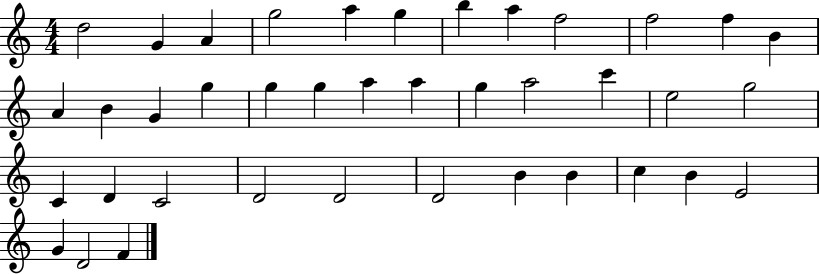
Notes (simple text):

D5/h G4/q A4/q G5/h A5/q G5/q B5/q A5/q F5/h F5/h F5/q B4/q A4/q B4/q G4/q G5/q G5/q G5/q A5/q A5/q G5/q A5/h C6/q E5/h G5/h C4/q D4/q C4/h D4/h D4/h D4/h B4/q B4/q C5/q B4/q E4/h G4/q D4/h F4/q